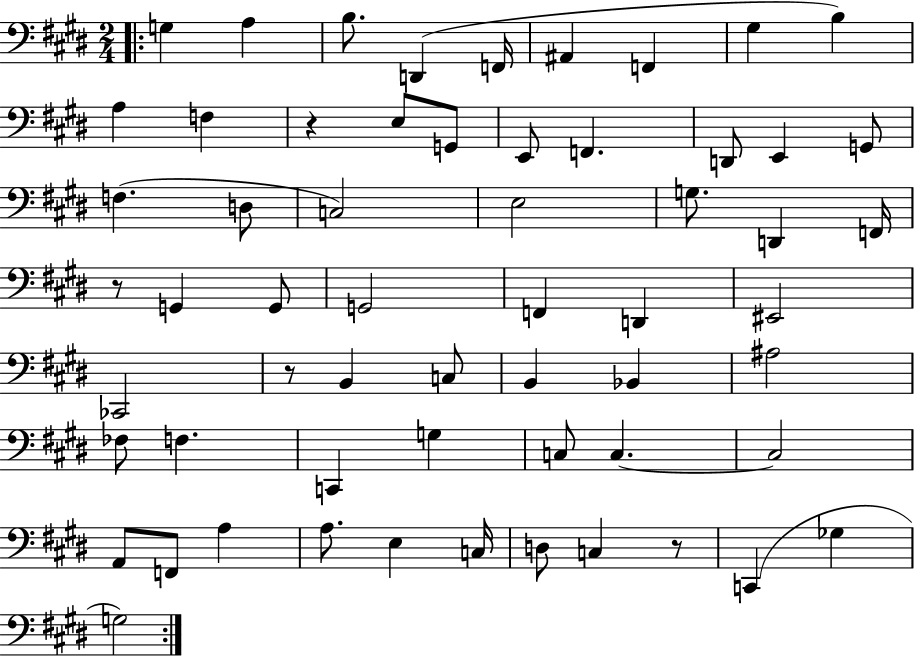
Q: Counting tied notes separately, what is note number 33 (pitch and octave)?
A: B2